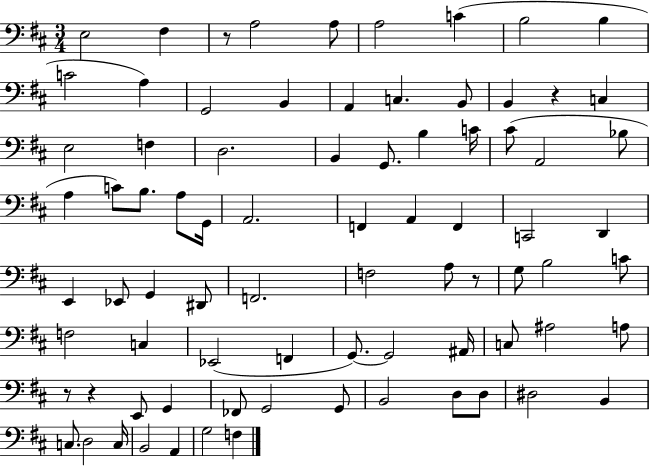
{
  \clef bass
  \numericTimeSignature
  \time 3/4
  \key d \major
  e2 fis4 | r8 a2 a8 | a2 c'4( | b2 b4 | \break c'2 a4) | g,2 b,4 | a,4 c4. b,8 | b,4 r4 c4 | \break e2 f4 | d2. | b,4 g,8. b4 c'16 | cis'8( a,2 bes8 | \break a4 c'8) b8. a8 g,16 | a,2. | f,4 a,4 f,4 | c,2 d,4 | \break e,4 ees,8 g,4 dis,8 | f,2. | f2 a8 r8 | g8 b2 c'8 | \break f2 c4 | ees,2( f,4 | g,8.~) g,2 ais,16 | c8 ais2 a8 | \break r8 r4 e,8 g,4 | fes,8 g,2 g,8 | b,2 d8 d8 | dis2 b,4 | \break c8. d2 c16 | b,2 a,4 | g2 f4 | \bar "|."
}